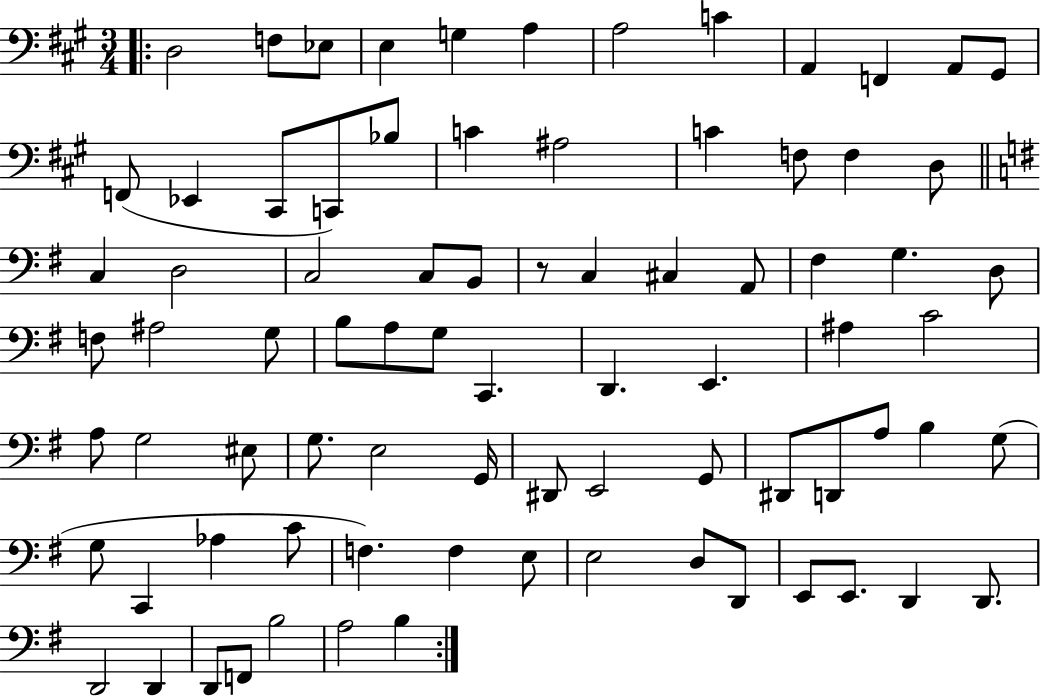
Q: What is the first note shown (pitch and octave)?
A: D3